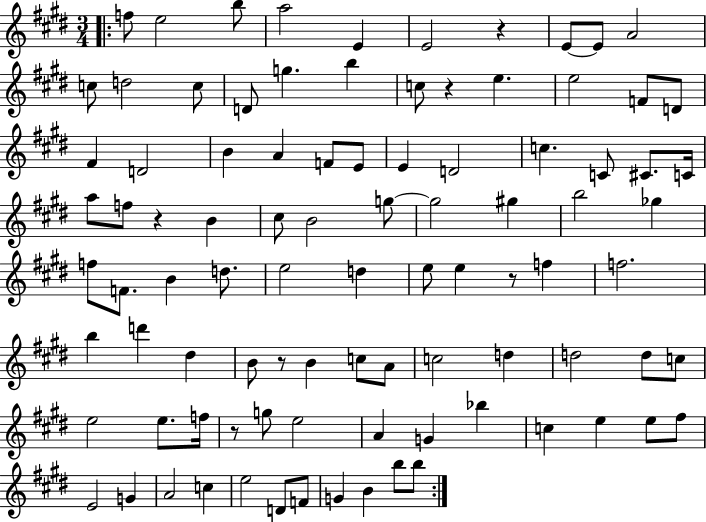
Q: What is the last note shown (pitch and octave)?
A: B5